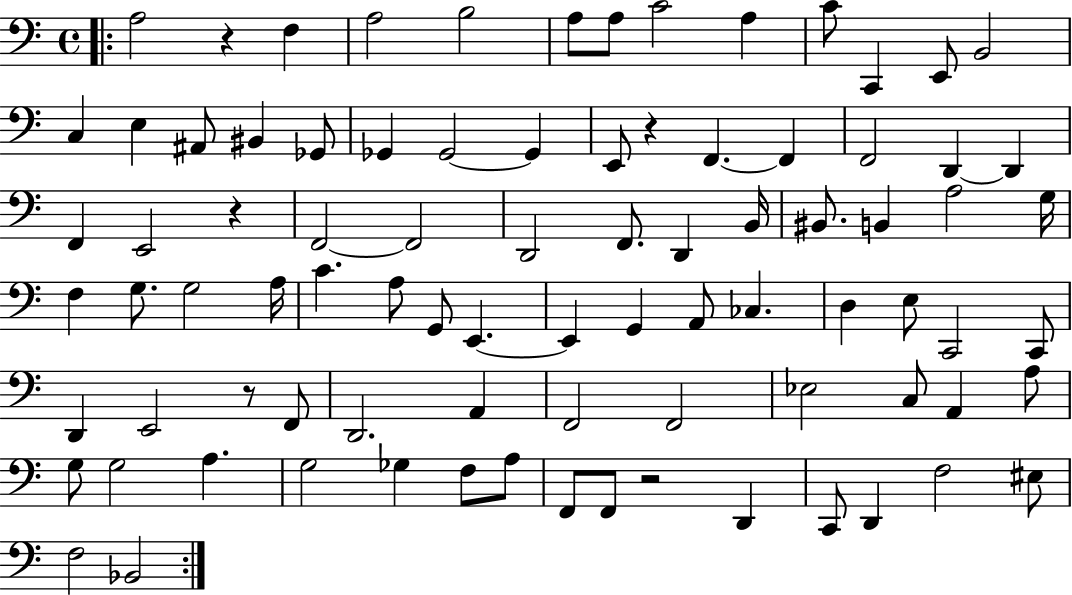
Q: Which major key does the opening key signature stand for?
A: C major